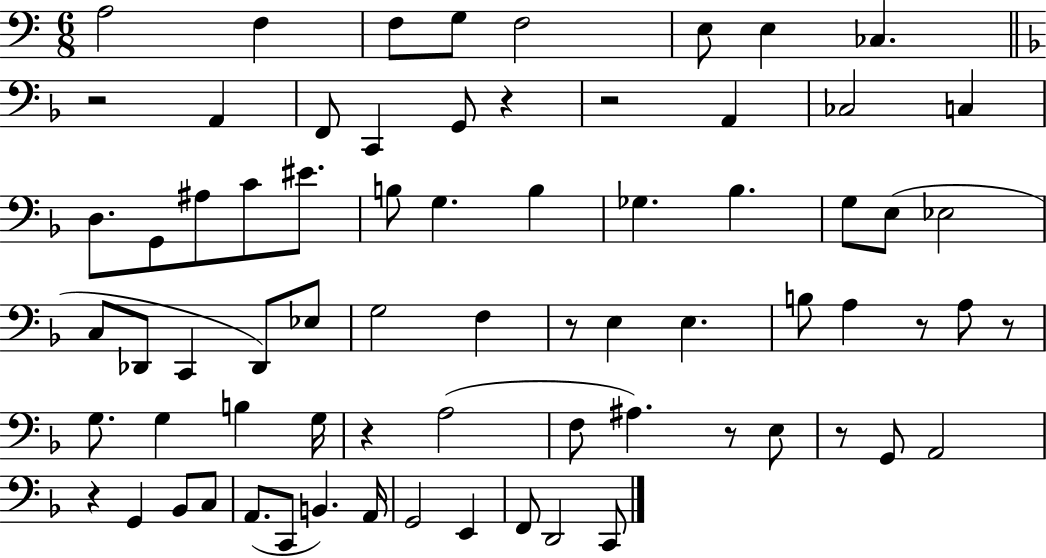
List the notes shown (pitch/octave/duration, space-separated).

A3/h F3/q F3/e G3/e F3/h E3/e E3/q Cb3/q. R/h A2/q F2/e C2/q G2/e R/q R/h A2/q Cb3/h C3/q D3/e. G2/e A#3/e C4/e E#4/e. B3/e G3/q. B3/q Gb3/q. Bb3/q. G3/e E3/e Eb3/h C3/e Db2/e C2/q Db2/e Eb3/e G3/h F3/q R/e E3/q E3/q. B3/e A3/q R/e A3/e R/e G3/e. G3/q B3/q G3/s R/q A3/h F3/e A#3/q. R/e E3/e R/e G2/e A2/h R/q G2/q Bb2/e C3/e A2/e. C2/e B2/q. A2/s G2/h E2/q F2/e D2/h C2/e